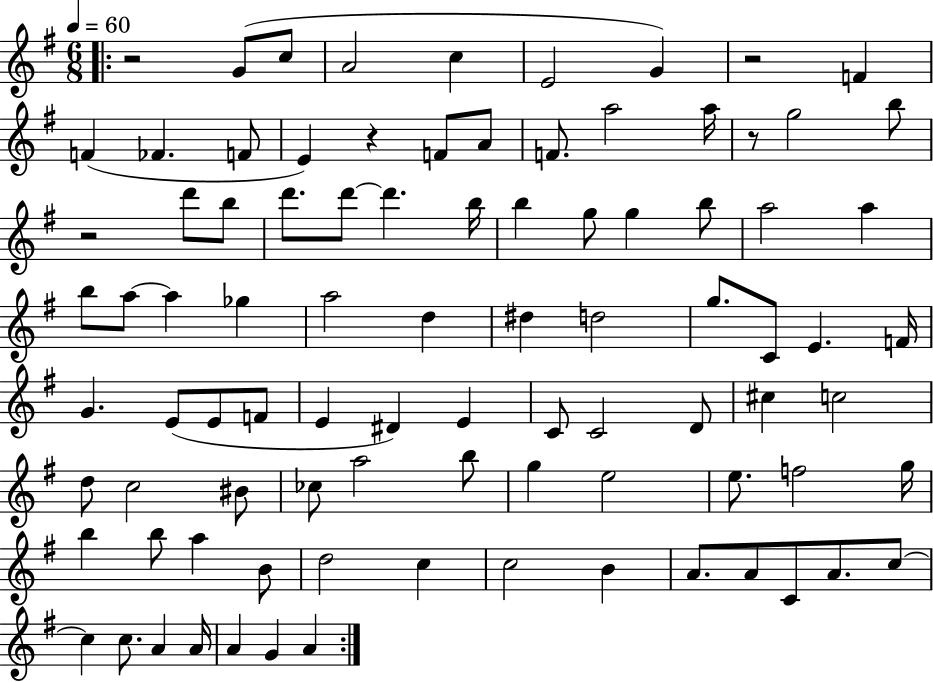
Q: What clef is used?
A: treble